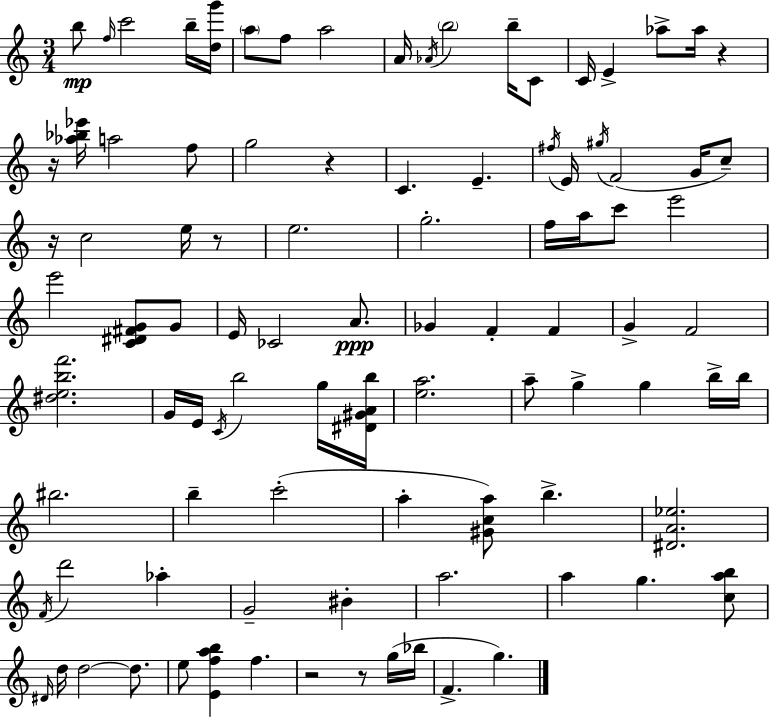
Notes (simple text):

B5/e {F5/s} C6/h B5/s [D5,G6]/s A5/e F5/e A5/h A4/s {Ab4/s} B5/h B5/s C4/e C4/s E4/q Ab5/e Ab5/s R/q R/s [Ab5,Bb5,Eb6]/s A5/h F5/e G5/h R/q C4/q. E4/q. {F#5/s} E4/s {G#5/s} F4/h G4/s C5/e R/s C5/h E5/s R/e E5/h. G5/h. F5/s A5/s C6/e E6/h E6/h [C4,D#4,F#4,G4]/e G4/e E4/s Cb4/h A4/e. Gb4/q F4/q F4/q G4/q F4/h [D#5,E5,B5,F6]/h. G4/s E4/s {C4/s} B5/h G5/s [D#4,G#4,A4,B5]/s [E5,A5]/h. A5/e G5/q G5/q B5/s B5/s B#5/h. B5/q C6/h A5/q [G#4,C5,A5]/e B5/q. [D#4,A4,Eb5]/h. {F4/s} D6/h Ab5/q G4/h B#4/q A5/h. A5/q G5/q. [C5,A5,B5]/e {D#4/s} D5/s D5/h D5/e. E5/e [E4,F5,A5,B5]/q F5/q. R/h R/e G5/s Bb5/s F4/q. G5/q.